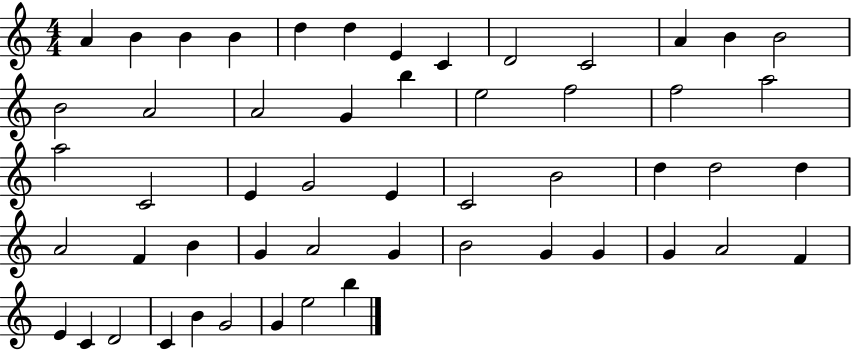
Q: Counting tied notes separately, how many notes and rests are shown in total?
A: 53